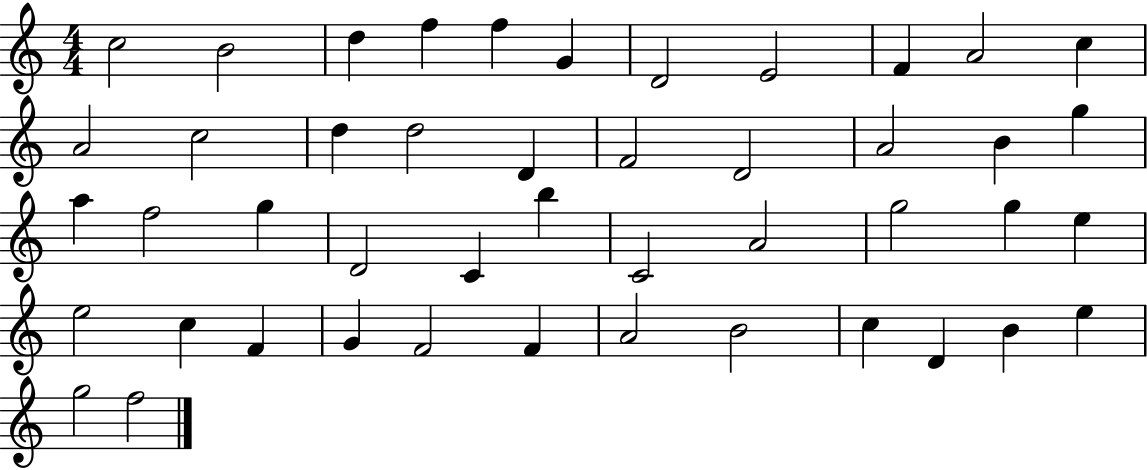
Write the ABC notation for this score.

X:1
T:
M:4/4
L:1/8
K:C
c4 B4 | d2 f2 f2 G2 | D4 E4 | F2 A4 c2 |
A4 c4 | d2 d4 D2 | F4 D4 | A4 B2 g2 |
a2 f4 g2 | D4 C2 b2 | C4 A4 | g4 g2 e2 |
e4 c2 F2 | G2 F4 F2 | A4 B4 | c2 D2 B2 e2 |
g4 f4 |]